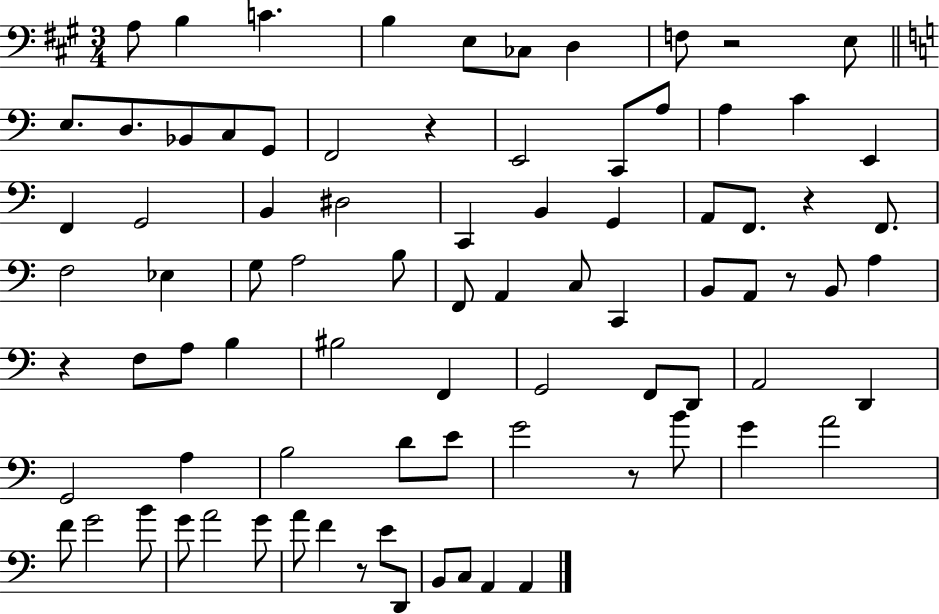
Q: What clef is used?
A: bass